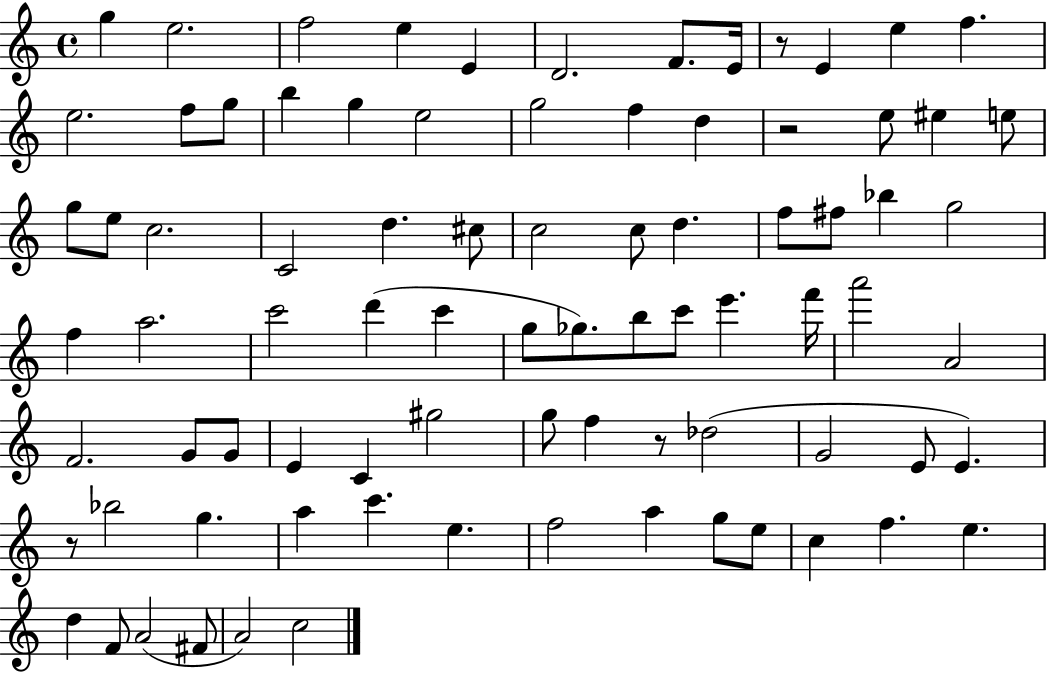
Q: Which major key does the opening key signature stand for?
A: C major